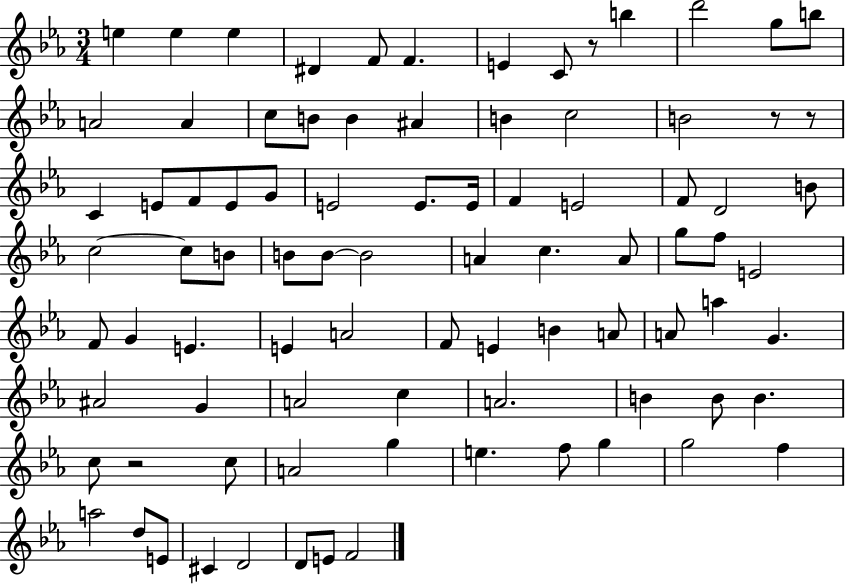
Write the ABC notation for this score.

X:1
T:
M:3/4
L:1/8
K:Eb
=e2 =e2 =e2 | ^D2 F F3 | =E2 C z =b2 | d'4 g =b |
=A4 =A2 | c =B =B2 ^A2 | =B2 c4 | =B4 z z |
C2 =E F =E G | =E4 =E3/2 =E/2 | F2 =E4 | F D4 =B |
c4- c =B | =B =B- =B4 | =A2 c3 =A | g f =E4 |
F G2 =E3 | =E2 =A4 | F =E2 =B2 =A | =A =a2 G3 |
^A4 G2 | =A4 c2 | =A6 | =B2 =B =B3 |
c z4 c | =A4 g2 | =e3 f g2 | g4 f2 |
=a4 d =E | ^C2 D4 | D =E F4 |]